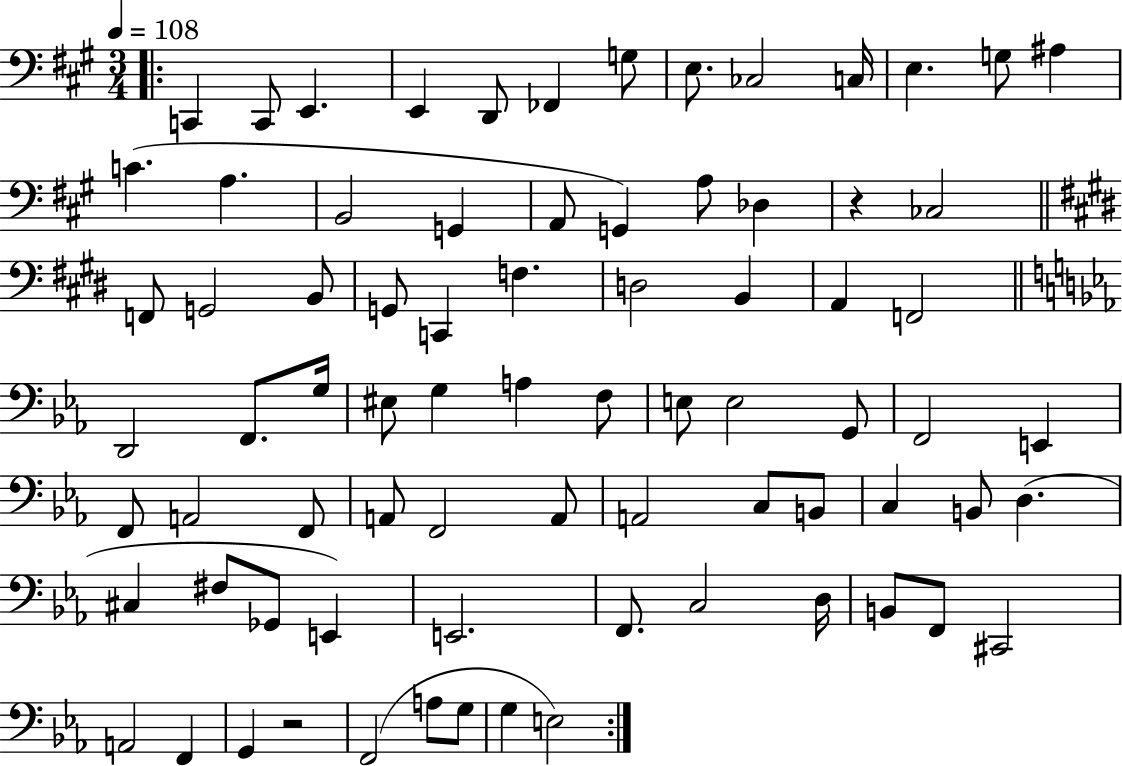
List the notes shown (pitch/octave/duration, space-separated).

C2/q C2/e E2/q. E2/q D2/e Fb2/q G3/e E3/e. Cb3/h C3/s E3/q. G3/e A#3/q C4/q. A3/q. B2/h G2/q A2/e G2/q A3/e Db3/q R/q Cb3/h F2/e G2/h B2/e G2/e C2/q F3/q. D3/h B2/q A2/q F2/h D2/h F2/e. G3/s E#3/e G3/q A3/q F3/e E3/e E3/h G2/e F2/h E2/q F2/e A2/h F2/e A2/e F2/h A2/e A2/h C3/e B2/e C3/q B2/e D3/q. C#3/q F#3/e Gb2/e E2/q E2/h. F2/e. C3/h D3/s B2/e F2/e C#2/h A2/h F2/q G2/q R/h F2/h A3/e G3/e G3/q E3/h